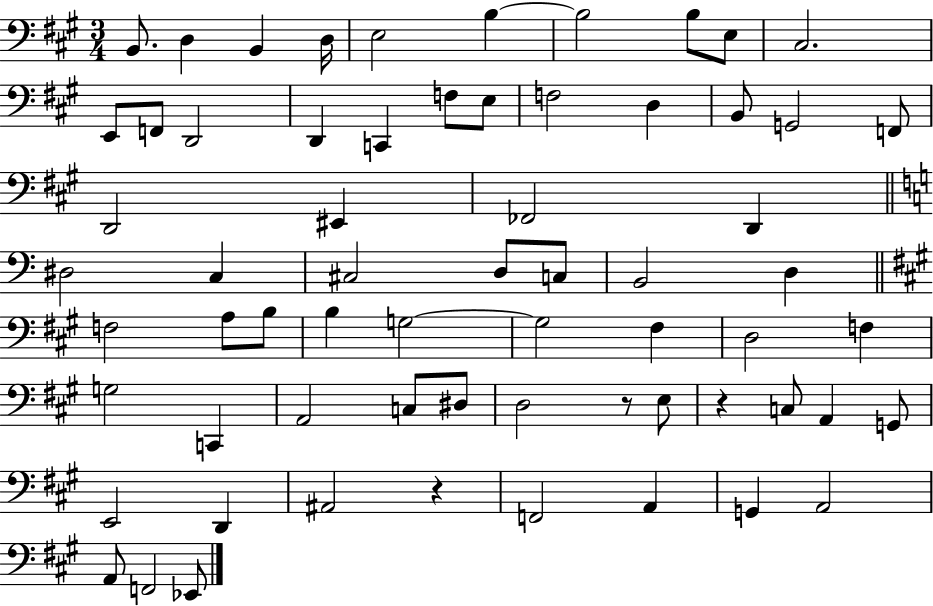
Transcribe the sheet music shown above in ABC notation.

X:1
T:
M:3/4
L:1/8
K:A clef=bass
B,,3/2 D,2 B,,2 D,/2 | E,4 B,2- | B,4 B, E, | C,6 |
E,, =F,, D,,4 | D,,2 =C,,2 =F, E, | =F,4 D,2 | B,, =G,,4 =F,, |
D,,4 ^E,,2 | _F,,4 D,,2 ||
K:C clef=bass
^D,4 C,2 | ^C,4 D, =C, | B,,4 D,2 ||
K:A clef=bass
=F,4 A, B, | B,2 =G,4- | =G,4 F,2 | D,4 =F,2 |
=G,4 =C,,2 | A,,4 =C, ^D, | D,4 z E, | z2 =C, A,,2 =G,, |
E,,4 D,,2 | ^A,,4 z2 | =F,,4 A,,2 | =G,,2 A,,4 |
A,, =F,,4 _E,, |]